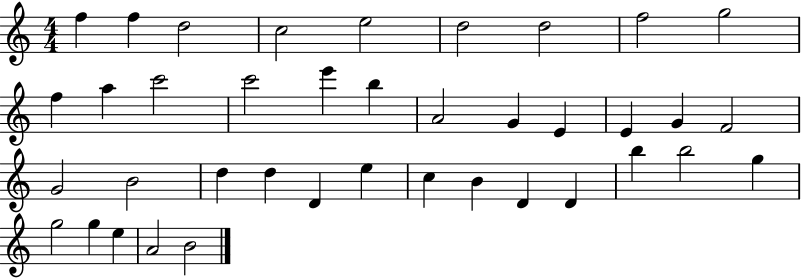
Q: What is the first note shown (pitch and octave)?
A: F5